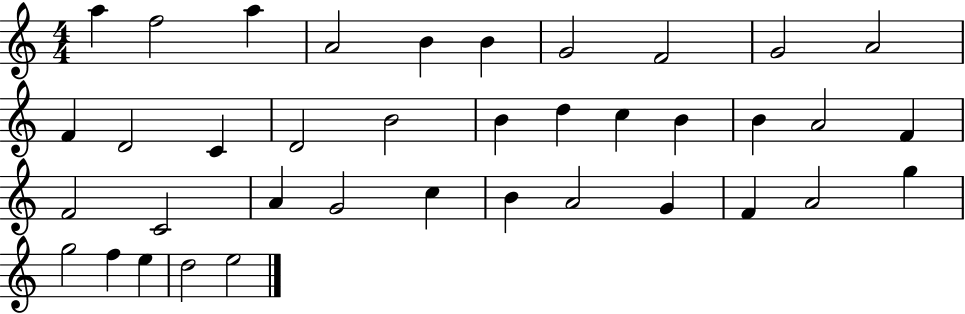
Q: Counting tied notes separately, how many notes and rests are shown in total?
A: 38